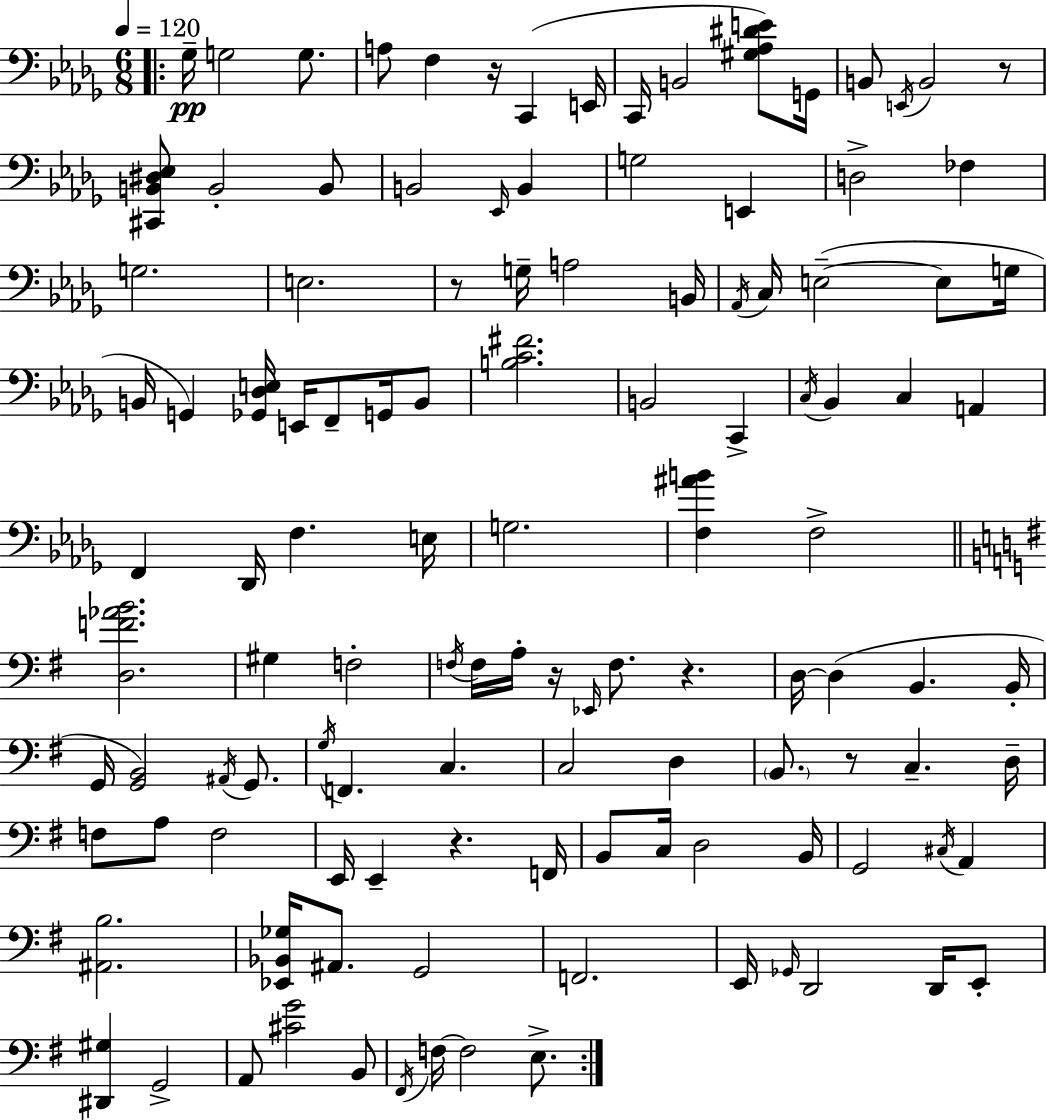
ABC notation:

X:1
T:
M:6/8
L:1/8
Q:1/4=120
K:Bbm clef=bass
|: !pp!!tenuto!G,/2 =G,4 =G,3/2 | =A, F,2 z/2 (C,,2 =E,,/2 | C,,/2 =B,,4 [^G,A,^D=E]) =G,,/2 | =B,, {/=E,,/2} =B,,4 z |
[^C,,=B,,^D,E,] .=B,,4 =B,, | =B,,4 {E,,/2} =B,,2 | =G,4 =E,,2 | !accent!=D,4 _F,2 |
=G,6 | =E,6 | z !tenuto!=G,/2 =A,4 =B,,/2 | {/A,,/2} C,/2 (!tenuto!=E,4- =E, =G,/2 |
=B,,/2 =G,,2) [_G,,D,=E,]/2 =E,,/2 !tenuto!F,, =G,,/2 =B,, | [=B,C^F]6 | =B,,4 !accent!C,,2 | {/C,/2} B,,2 C,2 =A,,2 |
F,,2 D,,/2 F,3 =E,/2 | =G,6 | [F,^A=B]2 !accent!F,4 ||
K:G clef=bass
[D,=F_AB]6 | ^G,2 .=F,4 | {/=F,/2} =F,/2 .A,/2 z/2 {_E,,/2} =F,3/2 z3 | D,/2- (D,2 B,,3 .B,,/2 |
G,,/2 [G,,B,,]4) {/^A,,/2} G,,3/2 | {/G,/2} =F,,3 C,3 | C,4 D,2 | B,,3/2 z !tenuto!C,3 !tenuto!D,/2 |
=F, A, =F,4 | E,,/2 !tenuto!E,,2 z3 =F,,/2 | B,, C,/2 D,4 B,,/2 | G,,4 {/^C,/2} A,,2 |
[^A,,B,]6 | [_E,,_B,,_G,]/2 ^A,,3/2 =G,,4 | =F,,6 | E,,/2 {_G,,/2} D,,4 D,,/2 .E,, |
[^D,,^G,]2 !accent!=G,,4 | A,, [^CG]4 B,, | {/F,,/2} =F,/2- =F,4 !accent!E,3/2 :|